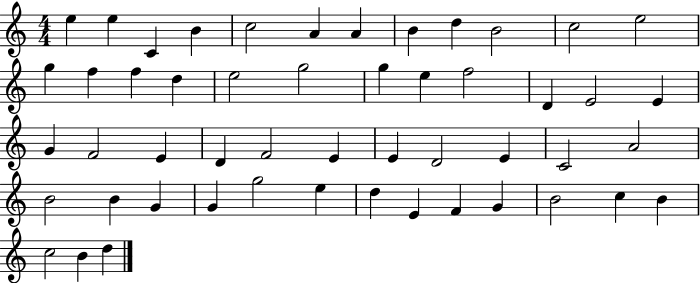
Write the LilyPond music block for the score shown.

{
  \clef treble
  \numericTimeSignature
  \time 4/4
  \key c \major
  e''4 e''4 c'4 b'4 | c''2 a'4 a'4 | b'4 d''4 b'2 | c''2 e''2 | \break g''4 f''4 f''4 d''4 | e''2 g''2 | g''4 e''4 f''2 | d'4 e'2 e'4 | \break g'4 f'2 e'4 | d'4 f'2 e'4 | e'4 d'2 e'4 | c'2 a'2 | \break b'2 b'4 g'4 | g'4 g''2 e''4 | d''4 e'4 f'4 g'4 | b'2 c''4 b'4 | \break c''2 b'4 d''4 | \bar "|."
}